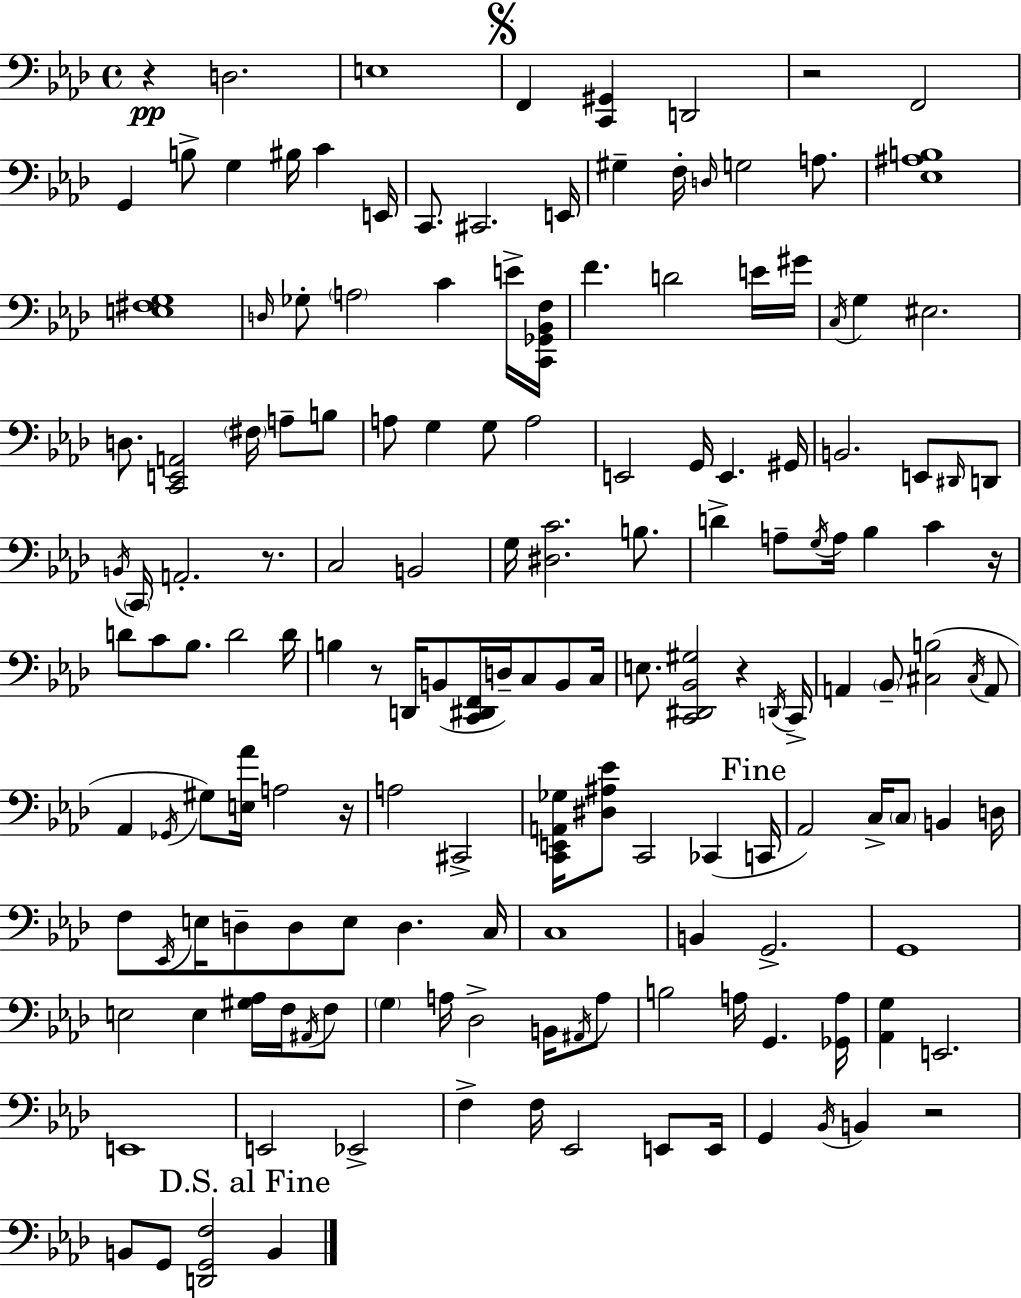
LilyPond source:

{
  \clef bass
  \time 4/4
  \defaultTimeSignature
  \key aes \major
  r4\pp d2. | e1 | \mark \markup { \musicglyph "scripts.segno" } f,4 <c, gis,>4 d,2 | r2 f,2 | \break g,4 b8-> g4 bis16 c'4 e,16 | c,8. cis,2. e,16 | gis4-- f16-. \grace { d16 } g2 a8. | <ees ais b>1 | \break <e fis g>1 | \grace { d16 } ges8-. \parenthesize a2 c'4 e'16-> <c, ges, bes, f>16 | f'4. d'2 e'16 gis'16 | \acciaccatura { c16 } g4 eis2. | \break d8. <c, e, a,>2 \parenthesize fis16 a8-- b8 | a8 g4 g8 a2 | e,2 g,16 e,4. gis,16 | b,2. e,8 \grace { dis,16 } d,8 | \break \acciaccatura { b,16 } \parenthesize c,16 a,2.-. r8. | c2 b,2 | g16 <dis c'>2. b8. | d'4-> a8-- \acciaccatura { g16 } a16 bes4 c'4 r16 | \break d'8 c'8 bes8. d'2 d'16 | b4 r8 d,16 b,8( <c, dis, f,>16 d16--) c8 b,8 c16 | e8. <c, dis, bes, gis>2 r4 \acciaccatura { d,16 } c,16-> | a,4 \parenthesize bes,8-- <cis b>2( \acciaccatura { cis16 } a,8 | \break aes,4 \acciaccatura { ges,16 }) gis8 <e aes'>16 a2 r16 | a2 cis,2-> | <c, e, a, ges>16 <dis ais ees'>8 c,2 ces,4( c,16 | \once \override Score.RehearsalMark.break-visibility = #begin-of-line-invisible \once \override Score.RehearsalMark.self-alignment-X = #RIGHT \mark "Fine" aes,2) c16-> \parenthesize c8 b,4 d16 | \break f8 \acciaccatura { ees,16 } e16 d8-- d8 e8 d4. c16 | c1 | b,4 g,2.-> | g,1 | \break e2 e4 <gis aes>16 f16 \acciaccatura { ais,16 } f8 | \parenthesize g4 a16 des2-> b,16 \acciaccatura { ais,16 } a8 | b2 a16 g,4. <ges, a>16 | <aes, g>4 e,2. | \break e,1 | e,2 ees,2-> | f4-> f16 ees,2 e,8 e,16 | g,4 \acciaccatura { bes,16 } b,4 r2 | \break b,8 g,8 <d, g, f>2 b,4 | \once \override Score.RehearsalMark.break-visibility = #begin-of-line-invisible \once \override Score.RehearsalMark.self-alignment-X = #RIGHT \mark "D.S. al Fine" \bar "|."
}